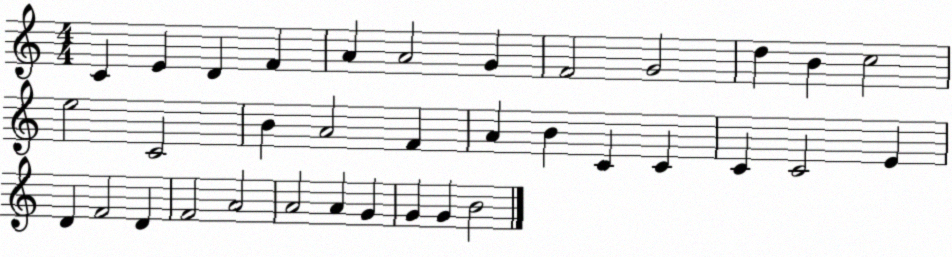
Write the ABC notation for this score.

X:1
T:
M:4/4
L:1/8
K:C
C2 E2 D2 F2 | A2 A4 G2 | F4 G4 | d2 B2 c4 |
e4 C4 | B2 A4 F2 | A2 B2 C2 C2 | C2 C4 E2 |
D2 F4 D2 | F4 A4 | A4 A2 G2 | G2 G2 B4 |]